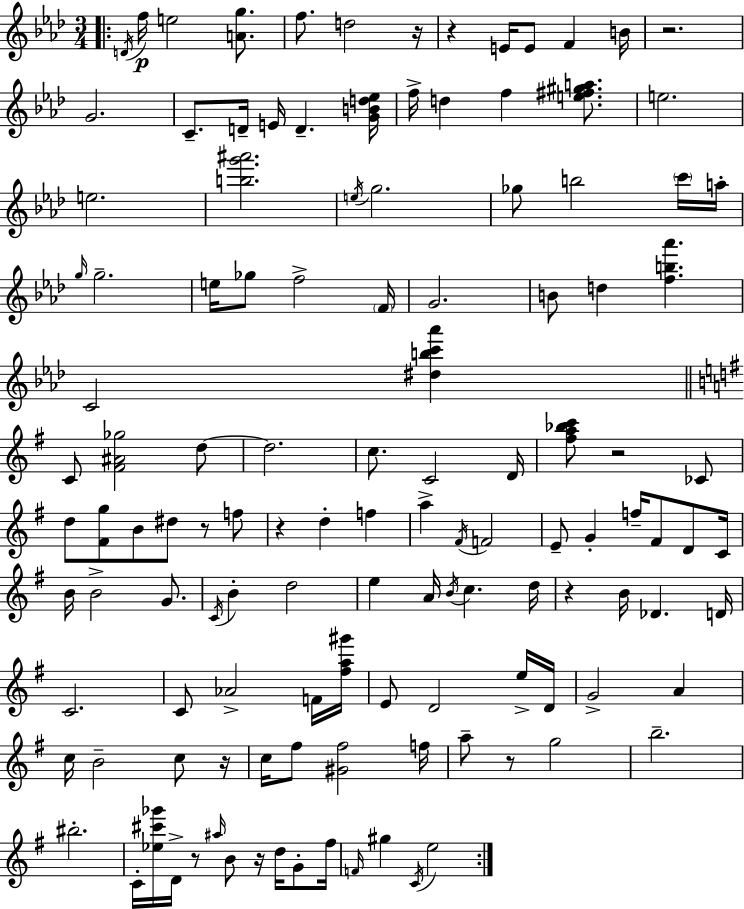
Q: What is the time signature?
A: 3/4